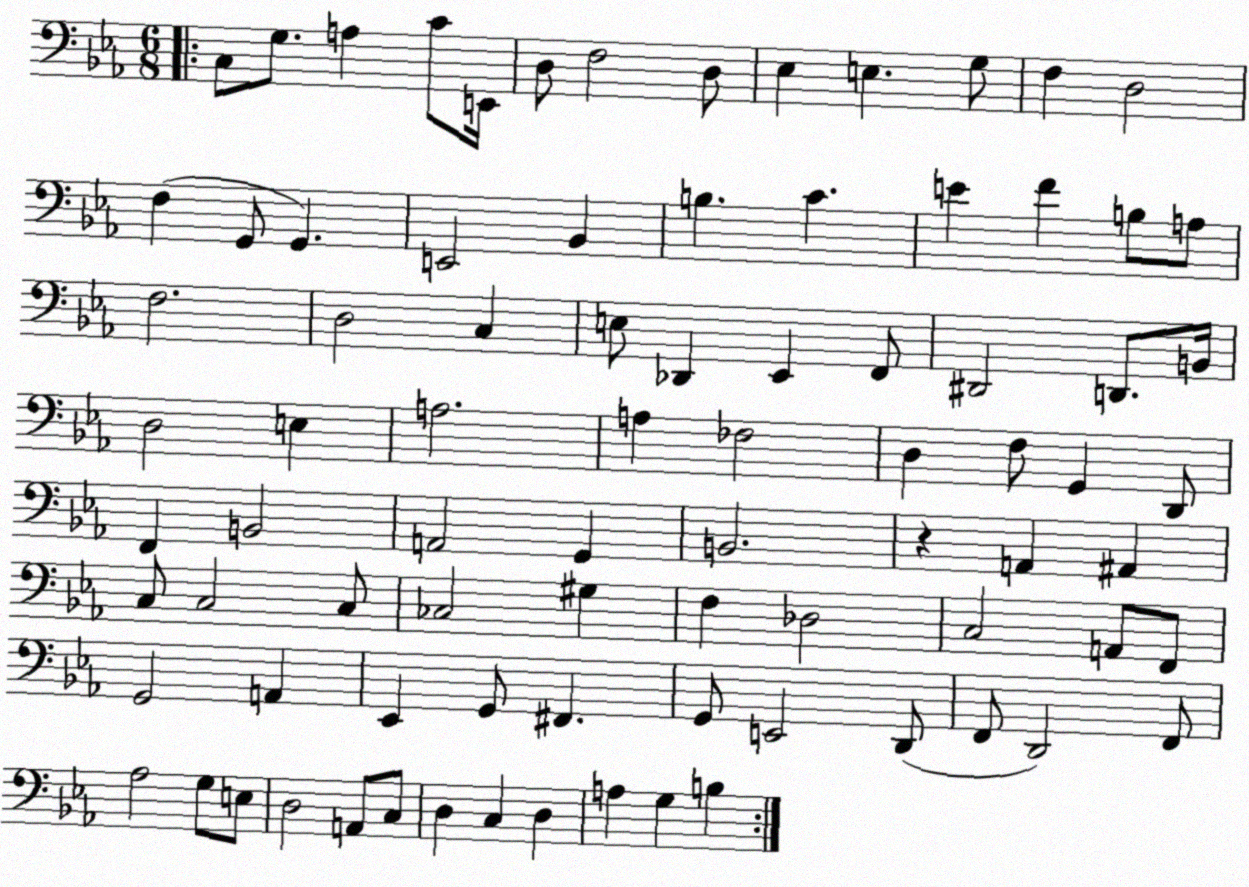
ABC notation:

X:1
T:
M:6/8
L:1/8
K:Eb clef=bass
|: C, G,3/2 =A,2 C =E,,/2 | D, F,4 D, | E,2 =E,3 G, | F,2 D,4 |
(F,2 G,, G,,3) | =E,,4 B,,2 | =B,3 C3 | =E2 F2 =B, =A, |
F,6 | D,4 C,2 | =E, _D,,2 _E,,2 F,, | ^D,,4 =D,,3/2 =B,,/2 |
D,4 =E,2 | =A,6 | =A,2 _F,4 | D,2 F, G,,2 D,, |
F,,2 =B,,4 | =A,,4 G,,2 | =B,,6 | z2 =A,,2 ^A,,2 |
C, C,4 C, | _C,4 ^G,2 | F,2 _D,4 | C,4 =A,, F,, |
G,,4 =A,,2 | E,,2 G,, ^F,,3 | G,, =E,,4 (D,, | F,, D,,4) F,, |
A,4 G, =E, | D,4 =A,, C, | D,2 C,2 D,2 | =A,2 G,2 =B,2 :|